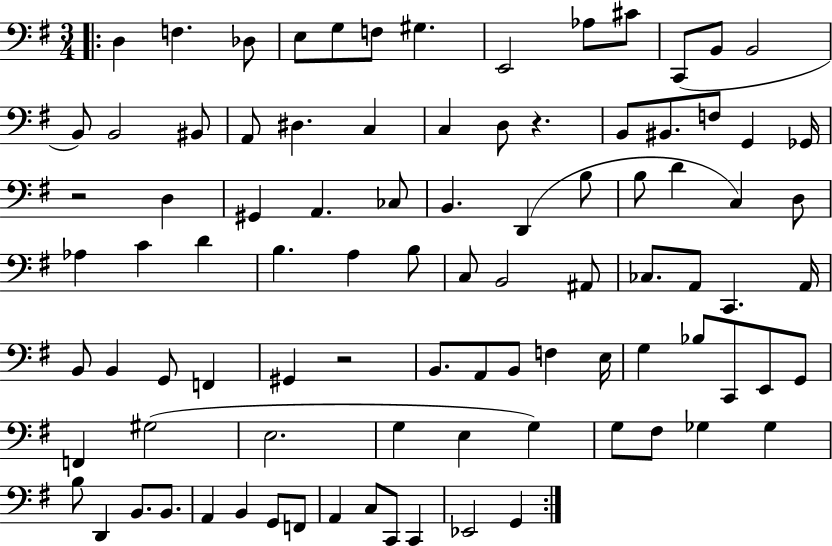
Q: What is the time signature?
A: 3/4